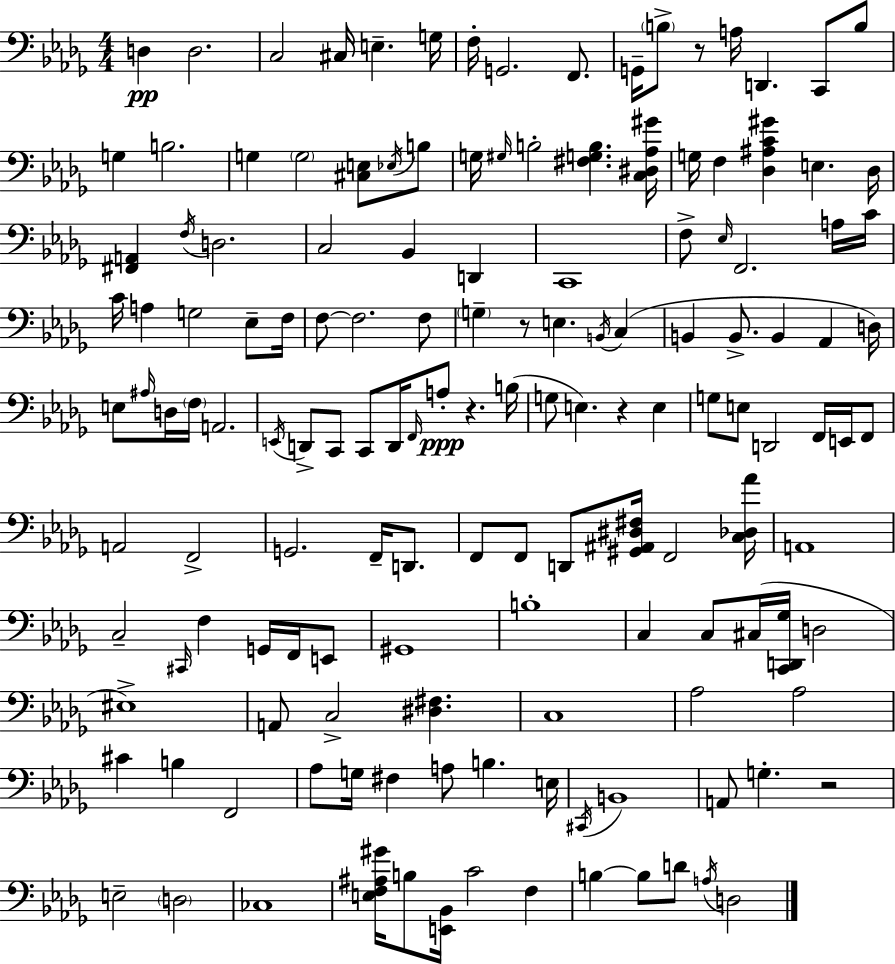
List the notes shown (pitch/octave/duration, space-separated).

D3/q D3/h. C3/h C#3/s E3/q. G3/s F3/s G2/h. F2/e. G2/s B3/e R/e A3/s D2/q. C2/e B3/e G3/q B3/h. G3/q G3/h [C#3,E3]/e {Eb3/s} B3/e G3/s {G#3/s} B3/h [F#3,G3,B3]/q. [C3,D#3,Ab3,G#4]/s G3/s F3/q [Db3,A#3,C4,G#4]/q E3/q. Db3/s [F#2,A2]/q {F3/s} D3/h. C3/h Bb2/q D2/q C2/w F3/e {Eb3/s} F2/h. A3/s C4/s C4/s A3/q G3/h Eb3/e F3/s F3/e F3/h. F3/e G3/q R/e E3/q. {B2/s} C3/q B2/q B2/e. B2/q Ab2/q D3/s E3/e {A#3/s} D3/s F3/s A2/h. {E2/s} D2/e C2/e C2/e D2/s {F2/s} A3/e R/q. B3/s G3/e E3/q. R/q E3/q G3/e E3/e D2/h F2/s E2/s F2/e A2/h F2/h G2/h. F2/s D2/e. F2/e F2/e D2/e [G#2,A#2,D#3,F#3]/s F2/h [C3,Db3,Ab4]/s A2/w C3/h {C#2/s} F3/q G2/s F2/s E2/e G#2/w B3/w C3/q C3/e C#3/s [C2,D2,Gb3]/s D3/h E#3/w A2/e C3/h [D#3,F#3]/q. C3/w Ab3/h Ab3/h C#4/q B3/q F2/h Ab3/e G3/s F#3/q A3/e B3/q. E3/s {C#2/s} B2/w A2/e G3/q. R/h E3/h D3/h Cb3/w [E3,F3,A#3,G#4]/s B3/e [E2,Bb2]/s C4/h F3/q B3/q B3/e D4/e {A3/s} D3/h